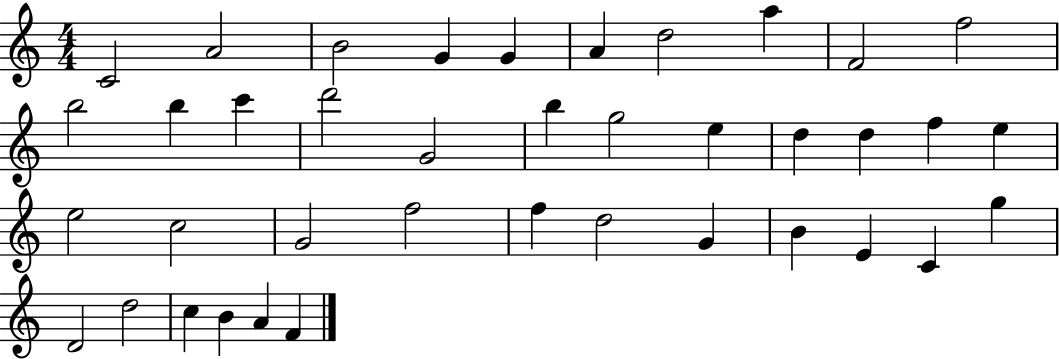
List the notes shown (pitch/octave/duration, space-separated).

C4/h A4/h B4/h G4/q G4/q A4/q D5/h A5/q F4/h F5/h B5/h B5/q C6/q D6/h G4/h B5/q G5/h E5/q D5/q D5/q F5/q E5/q E5/h C5/h G4/h F5/h F5/q D5/h G4/q B4/q E4/q C4/q G5/q D4/h D5/h C5/q B4/q A4/q F4/q